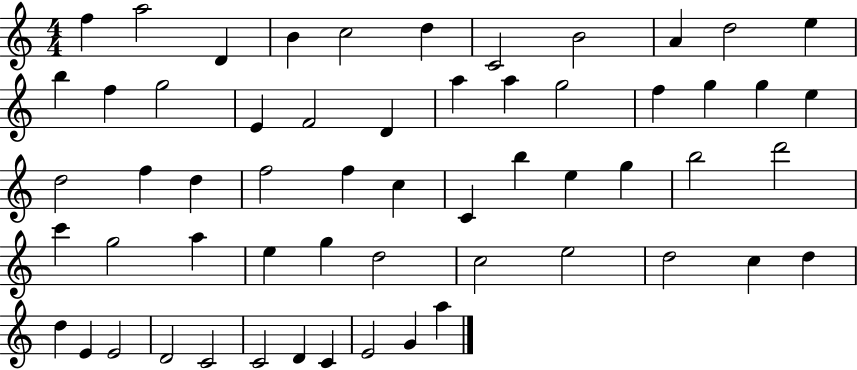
{
  \clef treble
  \numericTimeSignature
  \time 4/4
  \key c \major
  f''4 a''2 d'4 | b'4 c''2 d''4 | c'2 b'2 | a'4 d''2 e''4 | \break b''4 f''4 g''2 | e'4 f'2 d'4 | a''4 a''4 g''2 | f''4 g''4 g''4 e''4 | \break d''2 f''4 d''4 | f''2 f''4 c''4 | c'4 b''4 e''4 g''4 | b''2 d'''2 | \break c'''4 g''2 a''4 | e''4 g''4 d''2 | c''2 e''2 | d''2 c''4 d''4 | \break d''4 e'4 e'2 | d'2 c'2 | c'2 d'4 c'4 | e'2 g'4 a''4 | \break \bar "|."
}